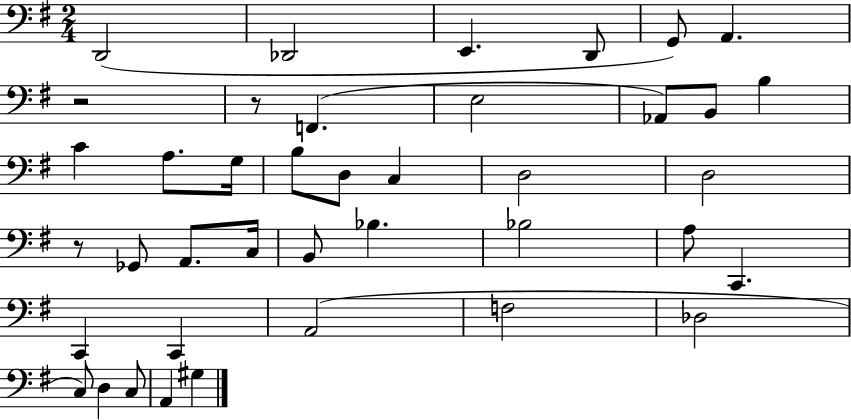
D2/h Db2/h E2/q. D2/e G2/e A2/q. R/h R/e F2/q. E3/h Ab2/e B2/e B3/q C4/q A3/e. G3/s B3/e D3/e C3/q D3/h D3/h R/e Gb2/e A2/e. C3/s B2/e Bb3/q. Bb3/h A3/e C2/q. C2/q C2/q A2/h F3/h Db3/h C3/e D3/q C3/e A2/q G#3/q